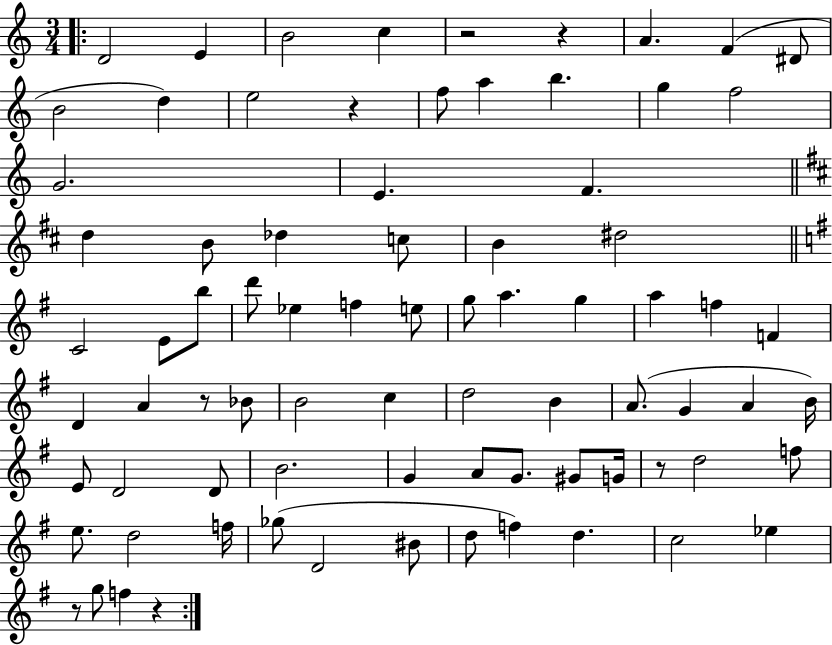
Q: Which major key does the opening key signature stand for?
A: C major